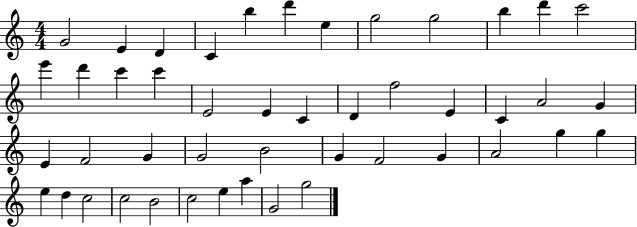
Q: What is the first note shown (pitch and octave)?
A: G4